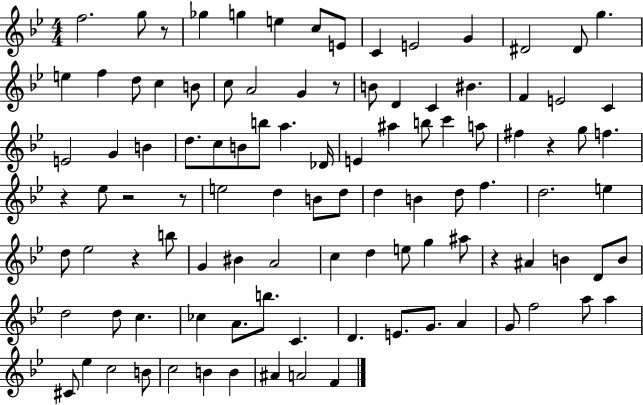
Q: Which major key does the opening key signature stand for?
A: Bb major